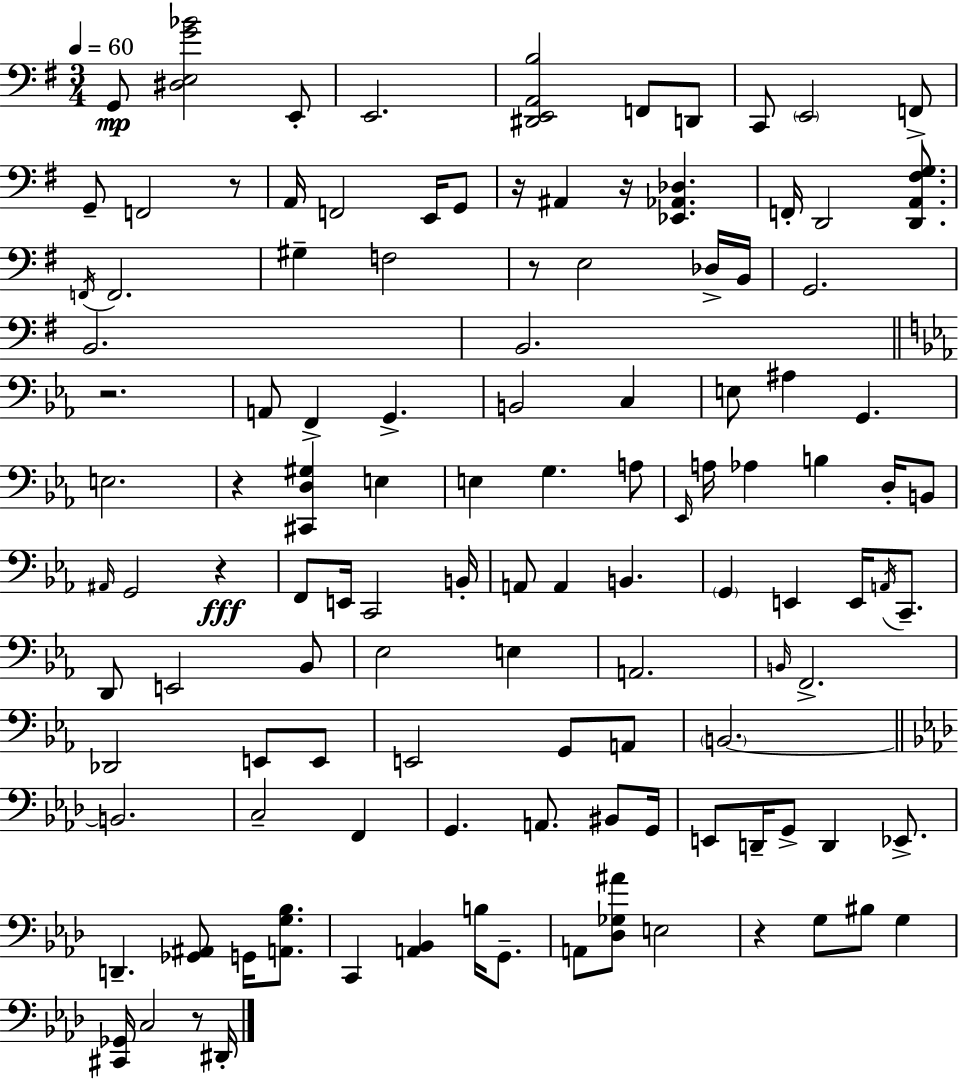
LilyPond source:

{
  \clef bass
  \numericTimeSignature
  \time 3/4
  \key e \minor
  \tempo 4 = 60
  g,8\mp <dis e g' bes'>2 e,8-. | e,2. | <dis, e, a, b>2 f,8 d,8 | c,8 \parenthesize e,2 f,8-> | \break g,8-- f,2 r8 | a,16 f,2 e,16 g,8 | r16 ais,4 r16 <ees, aes, des>4. | f,16-. d,2 <d, a, fis g>8. | \break \acciaccatura { f,16 } f,2. | gis4-- f2 | r8 e2 des16-> b,16 | g,2. | \break b,2. | b,2. | \bar "||" \break \key ees \major r2. | a,8 f,4-> g,4.-> | b,2 c4 | e8 ais4 g,4. | \break e2. | r4 <cis, d gis>4 e4 | e4 g4. a8 | \grace { ees,16 } a16 aes4 b4 d16-. b,8 | \break \grace { ais,16 } g,2 r4\fff | f,8 e,16 c,2 b,16-. | a,8 a,4 b,4. | \parenthesize g,4 e,4 e,16 \acciaccatura { a,16 } c,8.-- | \break d,8 e,2 bes,8 | ees2 e4 | a,2. | \grace { b,16 } f,2.-> | \break des,2 e,8 e,8 | e,2 g,8 a,8 | \parenthesize b,2.~ | \bar "||" \break \key aes \major b,2. | c2-- f,4 | g,4. a,8. bis,8 g,16 | e,8 d,16-- g,8-> d,4 ees,8.-> | \break d,4.-- <ges, ais,>8 g,16 <a, g bes>8. | c,4 <a, bes,>4 b16 g,8.-- | a,8 <des ges ais'>8 e2 | r4 g8 bis8 g4 | \break <cis, ges,>16 c2 r8 dis,16-. | \bar "|."
}